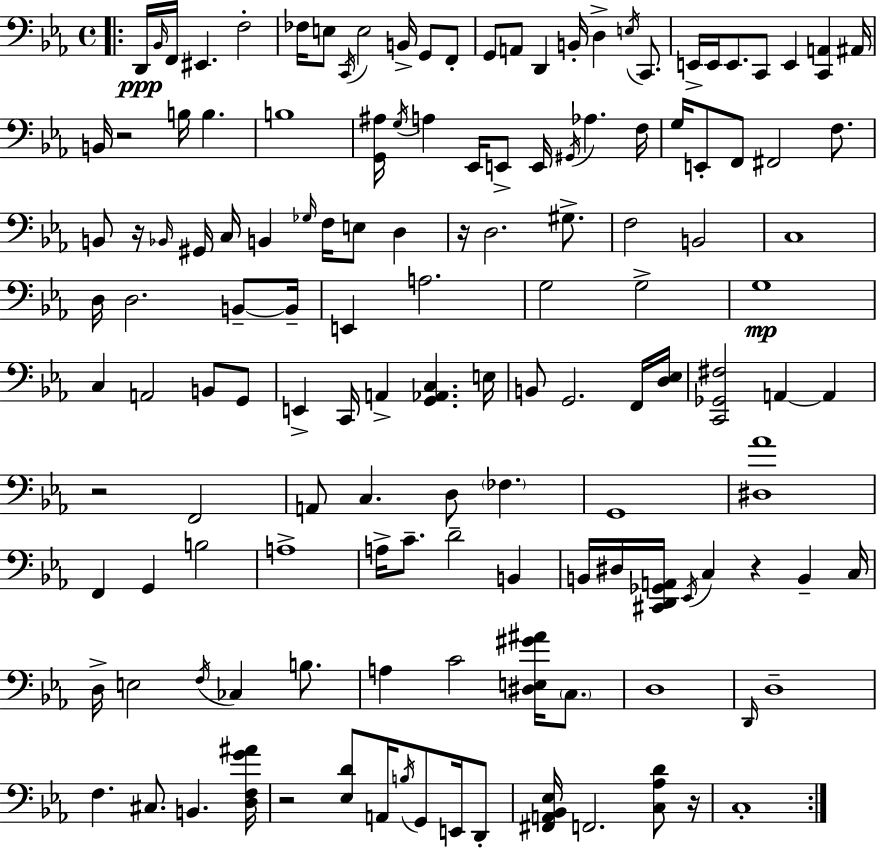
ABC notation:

X:1
T:
M:C
L:1/8
K:Eb clef=bass
|: !ppp!D,,/2 {B,,/2} F,,/2 ^E,,3 .F,4 | _F,/2 =E, {/C,,/2} =E,4 !accent!=B,,/2 G,, .=F,, | G,, =A,, D,,2 .=B,,/2 !accent!D,2 {/=E,/2} C,,3/2 | !accent!=E,,/2 =E,,/2 =E,,3/2 C,, =E,,2 [C,,=A,,]2 ^A,,/2 |
=B,,/2 z4 =B,/2 =B,3 | =B,8 | [G,,^A,]/2 {/G,/2} =A,2 E,,/2 !accent!=E,, =E,,/2 {/^G,,/2} _A,3 F,/2 | G,/2 .=E,, F,, ^F,,4 =F,3/2 |
=B,, z/2 {_B,,/2} ^G,,/2 C,/2 =B,,2 {_G,/2} F,/2 =E, D,2 | z/2 D,6 !accent!^G,3/2 | F,4 =B,,4 | C,8 |
D,/2 D,6 !tenuto!=B,,- !tenuto!=B,,/2 | =E,,2 =A,6 | G,4 !accent!G,4 | !mp!G,8 |
C,2 =A,,4 =B,, G,, | !accent!=E,,2 C,,/2 !accent!=A,,2 [G,,_A,,C,]3 =E,/2 | =B,, G,,6 F,,/2 [D,E,]/2 | [C,,_G,,^F,]4 =A,,2- =A,,2 |
z4 F,,4 | =A,, C,3 D, _F,3 | G,,8 | [^D,A]8 |
F,,2 G,,2 =B,4 | !accent!=A,8 | !accent!=A,/2 !tenuto!C3/2 !tenuto!D4 =B,,2 | =B,,/2 ^D,/2 [^C,,=D,,_G,,=A,,]/2 {/E,,/2} =C,2 z2 !tenuto!=B,,2 =C,/2 |
!accent!D,/2 =E,4 {/F,/2} _C,2 =B,3/2 | =A,2 C4 [^D,=E,^G^A]/2 C,3/2 | D,8 | {D,,/2} !tenuto!D,8 |
F,3 ^C,3/2 =B,,3 [D,F,G^A]/2 | z4 [E,D] =A,,/2 {/=B,/2} G,, =E,,/2 .D,, | [^F,,=A,,B,,E,]/2 =F,,6 [C,_A,D] z/2 | .C,8 :|